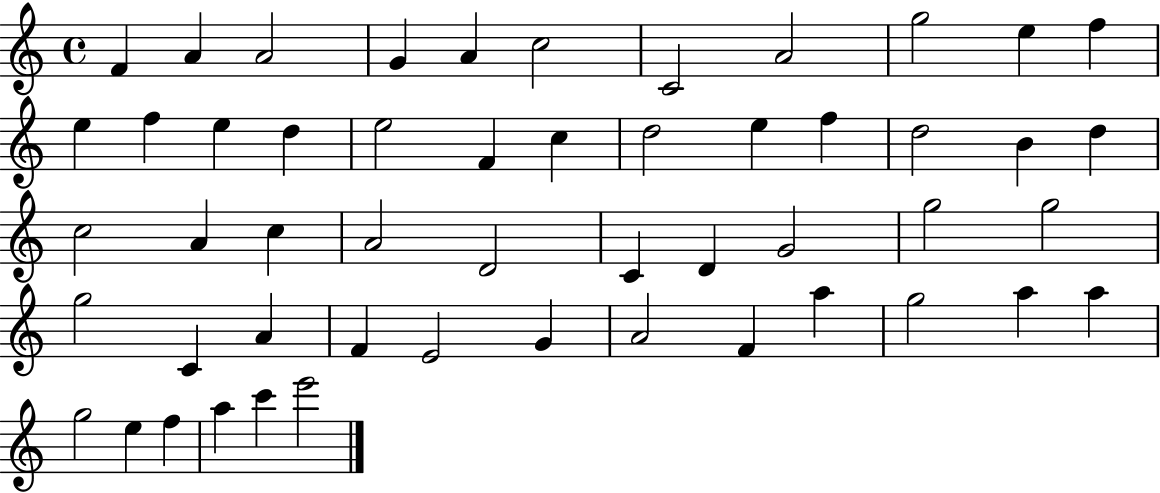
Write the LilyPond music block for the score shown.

{
  \clef treble
  \time 4/4
  \defaultTimeSignature
  \key c \major
  f'4 a'4 a'2 | g'4 a'4 c''2 | c'2 a'2 | g''2 e''4 f''4 | \break e''4 f''4 e''4 d''4 | e''2 f'4 c''4 | d''2 e''4 f''4 | d''2 b'4 d''4 | \break c''2 a'4 c''4 | a'2 d'2 | c'4 d'4 g'2 | g''2 g''2 | \break g''2 c'4 a'4 | f'4 e'2 g'4 | a'2 f'4 a''4 | g''2 a''4 a''4 | \break g''2 e''4 f''4 | a''4 c'''4 e'''2 | \bar "|."
}